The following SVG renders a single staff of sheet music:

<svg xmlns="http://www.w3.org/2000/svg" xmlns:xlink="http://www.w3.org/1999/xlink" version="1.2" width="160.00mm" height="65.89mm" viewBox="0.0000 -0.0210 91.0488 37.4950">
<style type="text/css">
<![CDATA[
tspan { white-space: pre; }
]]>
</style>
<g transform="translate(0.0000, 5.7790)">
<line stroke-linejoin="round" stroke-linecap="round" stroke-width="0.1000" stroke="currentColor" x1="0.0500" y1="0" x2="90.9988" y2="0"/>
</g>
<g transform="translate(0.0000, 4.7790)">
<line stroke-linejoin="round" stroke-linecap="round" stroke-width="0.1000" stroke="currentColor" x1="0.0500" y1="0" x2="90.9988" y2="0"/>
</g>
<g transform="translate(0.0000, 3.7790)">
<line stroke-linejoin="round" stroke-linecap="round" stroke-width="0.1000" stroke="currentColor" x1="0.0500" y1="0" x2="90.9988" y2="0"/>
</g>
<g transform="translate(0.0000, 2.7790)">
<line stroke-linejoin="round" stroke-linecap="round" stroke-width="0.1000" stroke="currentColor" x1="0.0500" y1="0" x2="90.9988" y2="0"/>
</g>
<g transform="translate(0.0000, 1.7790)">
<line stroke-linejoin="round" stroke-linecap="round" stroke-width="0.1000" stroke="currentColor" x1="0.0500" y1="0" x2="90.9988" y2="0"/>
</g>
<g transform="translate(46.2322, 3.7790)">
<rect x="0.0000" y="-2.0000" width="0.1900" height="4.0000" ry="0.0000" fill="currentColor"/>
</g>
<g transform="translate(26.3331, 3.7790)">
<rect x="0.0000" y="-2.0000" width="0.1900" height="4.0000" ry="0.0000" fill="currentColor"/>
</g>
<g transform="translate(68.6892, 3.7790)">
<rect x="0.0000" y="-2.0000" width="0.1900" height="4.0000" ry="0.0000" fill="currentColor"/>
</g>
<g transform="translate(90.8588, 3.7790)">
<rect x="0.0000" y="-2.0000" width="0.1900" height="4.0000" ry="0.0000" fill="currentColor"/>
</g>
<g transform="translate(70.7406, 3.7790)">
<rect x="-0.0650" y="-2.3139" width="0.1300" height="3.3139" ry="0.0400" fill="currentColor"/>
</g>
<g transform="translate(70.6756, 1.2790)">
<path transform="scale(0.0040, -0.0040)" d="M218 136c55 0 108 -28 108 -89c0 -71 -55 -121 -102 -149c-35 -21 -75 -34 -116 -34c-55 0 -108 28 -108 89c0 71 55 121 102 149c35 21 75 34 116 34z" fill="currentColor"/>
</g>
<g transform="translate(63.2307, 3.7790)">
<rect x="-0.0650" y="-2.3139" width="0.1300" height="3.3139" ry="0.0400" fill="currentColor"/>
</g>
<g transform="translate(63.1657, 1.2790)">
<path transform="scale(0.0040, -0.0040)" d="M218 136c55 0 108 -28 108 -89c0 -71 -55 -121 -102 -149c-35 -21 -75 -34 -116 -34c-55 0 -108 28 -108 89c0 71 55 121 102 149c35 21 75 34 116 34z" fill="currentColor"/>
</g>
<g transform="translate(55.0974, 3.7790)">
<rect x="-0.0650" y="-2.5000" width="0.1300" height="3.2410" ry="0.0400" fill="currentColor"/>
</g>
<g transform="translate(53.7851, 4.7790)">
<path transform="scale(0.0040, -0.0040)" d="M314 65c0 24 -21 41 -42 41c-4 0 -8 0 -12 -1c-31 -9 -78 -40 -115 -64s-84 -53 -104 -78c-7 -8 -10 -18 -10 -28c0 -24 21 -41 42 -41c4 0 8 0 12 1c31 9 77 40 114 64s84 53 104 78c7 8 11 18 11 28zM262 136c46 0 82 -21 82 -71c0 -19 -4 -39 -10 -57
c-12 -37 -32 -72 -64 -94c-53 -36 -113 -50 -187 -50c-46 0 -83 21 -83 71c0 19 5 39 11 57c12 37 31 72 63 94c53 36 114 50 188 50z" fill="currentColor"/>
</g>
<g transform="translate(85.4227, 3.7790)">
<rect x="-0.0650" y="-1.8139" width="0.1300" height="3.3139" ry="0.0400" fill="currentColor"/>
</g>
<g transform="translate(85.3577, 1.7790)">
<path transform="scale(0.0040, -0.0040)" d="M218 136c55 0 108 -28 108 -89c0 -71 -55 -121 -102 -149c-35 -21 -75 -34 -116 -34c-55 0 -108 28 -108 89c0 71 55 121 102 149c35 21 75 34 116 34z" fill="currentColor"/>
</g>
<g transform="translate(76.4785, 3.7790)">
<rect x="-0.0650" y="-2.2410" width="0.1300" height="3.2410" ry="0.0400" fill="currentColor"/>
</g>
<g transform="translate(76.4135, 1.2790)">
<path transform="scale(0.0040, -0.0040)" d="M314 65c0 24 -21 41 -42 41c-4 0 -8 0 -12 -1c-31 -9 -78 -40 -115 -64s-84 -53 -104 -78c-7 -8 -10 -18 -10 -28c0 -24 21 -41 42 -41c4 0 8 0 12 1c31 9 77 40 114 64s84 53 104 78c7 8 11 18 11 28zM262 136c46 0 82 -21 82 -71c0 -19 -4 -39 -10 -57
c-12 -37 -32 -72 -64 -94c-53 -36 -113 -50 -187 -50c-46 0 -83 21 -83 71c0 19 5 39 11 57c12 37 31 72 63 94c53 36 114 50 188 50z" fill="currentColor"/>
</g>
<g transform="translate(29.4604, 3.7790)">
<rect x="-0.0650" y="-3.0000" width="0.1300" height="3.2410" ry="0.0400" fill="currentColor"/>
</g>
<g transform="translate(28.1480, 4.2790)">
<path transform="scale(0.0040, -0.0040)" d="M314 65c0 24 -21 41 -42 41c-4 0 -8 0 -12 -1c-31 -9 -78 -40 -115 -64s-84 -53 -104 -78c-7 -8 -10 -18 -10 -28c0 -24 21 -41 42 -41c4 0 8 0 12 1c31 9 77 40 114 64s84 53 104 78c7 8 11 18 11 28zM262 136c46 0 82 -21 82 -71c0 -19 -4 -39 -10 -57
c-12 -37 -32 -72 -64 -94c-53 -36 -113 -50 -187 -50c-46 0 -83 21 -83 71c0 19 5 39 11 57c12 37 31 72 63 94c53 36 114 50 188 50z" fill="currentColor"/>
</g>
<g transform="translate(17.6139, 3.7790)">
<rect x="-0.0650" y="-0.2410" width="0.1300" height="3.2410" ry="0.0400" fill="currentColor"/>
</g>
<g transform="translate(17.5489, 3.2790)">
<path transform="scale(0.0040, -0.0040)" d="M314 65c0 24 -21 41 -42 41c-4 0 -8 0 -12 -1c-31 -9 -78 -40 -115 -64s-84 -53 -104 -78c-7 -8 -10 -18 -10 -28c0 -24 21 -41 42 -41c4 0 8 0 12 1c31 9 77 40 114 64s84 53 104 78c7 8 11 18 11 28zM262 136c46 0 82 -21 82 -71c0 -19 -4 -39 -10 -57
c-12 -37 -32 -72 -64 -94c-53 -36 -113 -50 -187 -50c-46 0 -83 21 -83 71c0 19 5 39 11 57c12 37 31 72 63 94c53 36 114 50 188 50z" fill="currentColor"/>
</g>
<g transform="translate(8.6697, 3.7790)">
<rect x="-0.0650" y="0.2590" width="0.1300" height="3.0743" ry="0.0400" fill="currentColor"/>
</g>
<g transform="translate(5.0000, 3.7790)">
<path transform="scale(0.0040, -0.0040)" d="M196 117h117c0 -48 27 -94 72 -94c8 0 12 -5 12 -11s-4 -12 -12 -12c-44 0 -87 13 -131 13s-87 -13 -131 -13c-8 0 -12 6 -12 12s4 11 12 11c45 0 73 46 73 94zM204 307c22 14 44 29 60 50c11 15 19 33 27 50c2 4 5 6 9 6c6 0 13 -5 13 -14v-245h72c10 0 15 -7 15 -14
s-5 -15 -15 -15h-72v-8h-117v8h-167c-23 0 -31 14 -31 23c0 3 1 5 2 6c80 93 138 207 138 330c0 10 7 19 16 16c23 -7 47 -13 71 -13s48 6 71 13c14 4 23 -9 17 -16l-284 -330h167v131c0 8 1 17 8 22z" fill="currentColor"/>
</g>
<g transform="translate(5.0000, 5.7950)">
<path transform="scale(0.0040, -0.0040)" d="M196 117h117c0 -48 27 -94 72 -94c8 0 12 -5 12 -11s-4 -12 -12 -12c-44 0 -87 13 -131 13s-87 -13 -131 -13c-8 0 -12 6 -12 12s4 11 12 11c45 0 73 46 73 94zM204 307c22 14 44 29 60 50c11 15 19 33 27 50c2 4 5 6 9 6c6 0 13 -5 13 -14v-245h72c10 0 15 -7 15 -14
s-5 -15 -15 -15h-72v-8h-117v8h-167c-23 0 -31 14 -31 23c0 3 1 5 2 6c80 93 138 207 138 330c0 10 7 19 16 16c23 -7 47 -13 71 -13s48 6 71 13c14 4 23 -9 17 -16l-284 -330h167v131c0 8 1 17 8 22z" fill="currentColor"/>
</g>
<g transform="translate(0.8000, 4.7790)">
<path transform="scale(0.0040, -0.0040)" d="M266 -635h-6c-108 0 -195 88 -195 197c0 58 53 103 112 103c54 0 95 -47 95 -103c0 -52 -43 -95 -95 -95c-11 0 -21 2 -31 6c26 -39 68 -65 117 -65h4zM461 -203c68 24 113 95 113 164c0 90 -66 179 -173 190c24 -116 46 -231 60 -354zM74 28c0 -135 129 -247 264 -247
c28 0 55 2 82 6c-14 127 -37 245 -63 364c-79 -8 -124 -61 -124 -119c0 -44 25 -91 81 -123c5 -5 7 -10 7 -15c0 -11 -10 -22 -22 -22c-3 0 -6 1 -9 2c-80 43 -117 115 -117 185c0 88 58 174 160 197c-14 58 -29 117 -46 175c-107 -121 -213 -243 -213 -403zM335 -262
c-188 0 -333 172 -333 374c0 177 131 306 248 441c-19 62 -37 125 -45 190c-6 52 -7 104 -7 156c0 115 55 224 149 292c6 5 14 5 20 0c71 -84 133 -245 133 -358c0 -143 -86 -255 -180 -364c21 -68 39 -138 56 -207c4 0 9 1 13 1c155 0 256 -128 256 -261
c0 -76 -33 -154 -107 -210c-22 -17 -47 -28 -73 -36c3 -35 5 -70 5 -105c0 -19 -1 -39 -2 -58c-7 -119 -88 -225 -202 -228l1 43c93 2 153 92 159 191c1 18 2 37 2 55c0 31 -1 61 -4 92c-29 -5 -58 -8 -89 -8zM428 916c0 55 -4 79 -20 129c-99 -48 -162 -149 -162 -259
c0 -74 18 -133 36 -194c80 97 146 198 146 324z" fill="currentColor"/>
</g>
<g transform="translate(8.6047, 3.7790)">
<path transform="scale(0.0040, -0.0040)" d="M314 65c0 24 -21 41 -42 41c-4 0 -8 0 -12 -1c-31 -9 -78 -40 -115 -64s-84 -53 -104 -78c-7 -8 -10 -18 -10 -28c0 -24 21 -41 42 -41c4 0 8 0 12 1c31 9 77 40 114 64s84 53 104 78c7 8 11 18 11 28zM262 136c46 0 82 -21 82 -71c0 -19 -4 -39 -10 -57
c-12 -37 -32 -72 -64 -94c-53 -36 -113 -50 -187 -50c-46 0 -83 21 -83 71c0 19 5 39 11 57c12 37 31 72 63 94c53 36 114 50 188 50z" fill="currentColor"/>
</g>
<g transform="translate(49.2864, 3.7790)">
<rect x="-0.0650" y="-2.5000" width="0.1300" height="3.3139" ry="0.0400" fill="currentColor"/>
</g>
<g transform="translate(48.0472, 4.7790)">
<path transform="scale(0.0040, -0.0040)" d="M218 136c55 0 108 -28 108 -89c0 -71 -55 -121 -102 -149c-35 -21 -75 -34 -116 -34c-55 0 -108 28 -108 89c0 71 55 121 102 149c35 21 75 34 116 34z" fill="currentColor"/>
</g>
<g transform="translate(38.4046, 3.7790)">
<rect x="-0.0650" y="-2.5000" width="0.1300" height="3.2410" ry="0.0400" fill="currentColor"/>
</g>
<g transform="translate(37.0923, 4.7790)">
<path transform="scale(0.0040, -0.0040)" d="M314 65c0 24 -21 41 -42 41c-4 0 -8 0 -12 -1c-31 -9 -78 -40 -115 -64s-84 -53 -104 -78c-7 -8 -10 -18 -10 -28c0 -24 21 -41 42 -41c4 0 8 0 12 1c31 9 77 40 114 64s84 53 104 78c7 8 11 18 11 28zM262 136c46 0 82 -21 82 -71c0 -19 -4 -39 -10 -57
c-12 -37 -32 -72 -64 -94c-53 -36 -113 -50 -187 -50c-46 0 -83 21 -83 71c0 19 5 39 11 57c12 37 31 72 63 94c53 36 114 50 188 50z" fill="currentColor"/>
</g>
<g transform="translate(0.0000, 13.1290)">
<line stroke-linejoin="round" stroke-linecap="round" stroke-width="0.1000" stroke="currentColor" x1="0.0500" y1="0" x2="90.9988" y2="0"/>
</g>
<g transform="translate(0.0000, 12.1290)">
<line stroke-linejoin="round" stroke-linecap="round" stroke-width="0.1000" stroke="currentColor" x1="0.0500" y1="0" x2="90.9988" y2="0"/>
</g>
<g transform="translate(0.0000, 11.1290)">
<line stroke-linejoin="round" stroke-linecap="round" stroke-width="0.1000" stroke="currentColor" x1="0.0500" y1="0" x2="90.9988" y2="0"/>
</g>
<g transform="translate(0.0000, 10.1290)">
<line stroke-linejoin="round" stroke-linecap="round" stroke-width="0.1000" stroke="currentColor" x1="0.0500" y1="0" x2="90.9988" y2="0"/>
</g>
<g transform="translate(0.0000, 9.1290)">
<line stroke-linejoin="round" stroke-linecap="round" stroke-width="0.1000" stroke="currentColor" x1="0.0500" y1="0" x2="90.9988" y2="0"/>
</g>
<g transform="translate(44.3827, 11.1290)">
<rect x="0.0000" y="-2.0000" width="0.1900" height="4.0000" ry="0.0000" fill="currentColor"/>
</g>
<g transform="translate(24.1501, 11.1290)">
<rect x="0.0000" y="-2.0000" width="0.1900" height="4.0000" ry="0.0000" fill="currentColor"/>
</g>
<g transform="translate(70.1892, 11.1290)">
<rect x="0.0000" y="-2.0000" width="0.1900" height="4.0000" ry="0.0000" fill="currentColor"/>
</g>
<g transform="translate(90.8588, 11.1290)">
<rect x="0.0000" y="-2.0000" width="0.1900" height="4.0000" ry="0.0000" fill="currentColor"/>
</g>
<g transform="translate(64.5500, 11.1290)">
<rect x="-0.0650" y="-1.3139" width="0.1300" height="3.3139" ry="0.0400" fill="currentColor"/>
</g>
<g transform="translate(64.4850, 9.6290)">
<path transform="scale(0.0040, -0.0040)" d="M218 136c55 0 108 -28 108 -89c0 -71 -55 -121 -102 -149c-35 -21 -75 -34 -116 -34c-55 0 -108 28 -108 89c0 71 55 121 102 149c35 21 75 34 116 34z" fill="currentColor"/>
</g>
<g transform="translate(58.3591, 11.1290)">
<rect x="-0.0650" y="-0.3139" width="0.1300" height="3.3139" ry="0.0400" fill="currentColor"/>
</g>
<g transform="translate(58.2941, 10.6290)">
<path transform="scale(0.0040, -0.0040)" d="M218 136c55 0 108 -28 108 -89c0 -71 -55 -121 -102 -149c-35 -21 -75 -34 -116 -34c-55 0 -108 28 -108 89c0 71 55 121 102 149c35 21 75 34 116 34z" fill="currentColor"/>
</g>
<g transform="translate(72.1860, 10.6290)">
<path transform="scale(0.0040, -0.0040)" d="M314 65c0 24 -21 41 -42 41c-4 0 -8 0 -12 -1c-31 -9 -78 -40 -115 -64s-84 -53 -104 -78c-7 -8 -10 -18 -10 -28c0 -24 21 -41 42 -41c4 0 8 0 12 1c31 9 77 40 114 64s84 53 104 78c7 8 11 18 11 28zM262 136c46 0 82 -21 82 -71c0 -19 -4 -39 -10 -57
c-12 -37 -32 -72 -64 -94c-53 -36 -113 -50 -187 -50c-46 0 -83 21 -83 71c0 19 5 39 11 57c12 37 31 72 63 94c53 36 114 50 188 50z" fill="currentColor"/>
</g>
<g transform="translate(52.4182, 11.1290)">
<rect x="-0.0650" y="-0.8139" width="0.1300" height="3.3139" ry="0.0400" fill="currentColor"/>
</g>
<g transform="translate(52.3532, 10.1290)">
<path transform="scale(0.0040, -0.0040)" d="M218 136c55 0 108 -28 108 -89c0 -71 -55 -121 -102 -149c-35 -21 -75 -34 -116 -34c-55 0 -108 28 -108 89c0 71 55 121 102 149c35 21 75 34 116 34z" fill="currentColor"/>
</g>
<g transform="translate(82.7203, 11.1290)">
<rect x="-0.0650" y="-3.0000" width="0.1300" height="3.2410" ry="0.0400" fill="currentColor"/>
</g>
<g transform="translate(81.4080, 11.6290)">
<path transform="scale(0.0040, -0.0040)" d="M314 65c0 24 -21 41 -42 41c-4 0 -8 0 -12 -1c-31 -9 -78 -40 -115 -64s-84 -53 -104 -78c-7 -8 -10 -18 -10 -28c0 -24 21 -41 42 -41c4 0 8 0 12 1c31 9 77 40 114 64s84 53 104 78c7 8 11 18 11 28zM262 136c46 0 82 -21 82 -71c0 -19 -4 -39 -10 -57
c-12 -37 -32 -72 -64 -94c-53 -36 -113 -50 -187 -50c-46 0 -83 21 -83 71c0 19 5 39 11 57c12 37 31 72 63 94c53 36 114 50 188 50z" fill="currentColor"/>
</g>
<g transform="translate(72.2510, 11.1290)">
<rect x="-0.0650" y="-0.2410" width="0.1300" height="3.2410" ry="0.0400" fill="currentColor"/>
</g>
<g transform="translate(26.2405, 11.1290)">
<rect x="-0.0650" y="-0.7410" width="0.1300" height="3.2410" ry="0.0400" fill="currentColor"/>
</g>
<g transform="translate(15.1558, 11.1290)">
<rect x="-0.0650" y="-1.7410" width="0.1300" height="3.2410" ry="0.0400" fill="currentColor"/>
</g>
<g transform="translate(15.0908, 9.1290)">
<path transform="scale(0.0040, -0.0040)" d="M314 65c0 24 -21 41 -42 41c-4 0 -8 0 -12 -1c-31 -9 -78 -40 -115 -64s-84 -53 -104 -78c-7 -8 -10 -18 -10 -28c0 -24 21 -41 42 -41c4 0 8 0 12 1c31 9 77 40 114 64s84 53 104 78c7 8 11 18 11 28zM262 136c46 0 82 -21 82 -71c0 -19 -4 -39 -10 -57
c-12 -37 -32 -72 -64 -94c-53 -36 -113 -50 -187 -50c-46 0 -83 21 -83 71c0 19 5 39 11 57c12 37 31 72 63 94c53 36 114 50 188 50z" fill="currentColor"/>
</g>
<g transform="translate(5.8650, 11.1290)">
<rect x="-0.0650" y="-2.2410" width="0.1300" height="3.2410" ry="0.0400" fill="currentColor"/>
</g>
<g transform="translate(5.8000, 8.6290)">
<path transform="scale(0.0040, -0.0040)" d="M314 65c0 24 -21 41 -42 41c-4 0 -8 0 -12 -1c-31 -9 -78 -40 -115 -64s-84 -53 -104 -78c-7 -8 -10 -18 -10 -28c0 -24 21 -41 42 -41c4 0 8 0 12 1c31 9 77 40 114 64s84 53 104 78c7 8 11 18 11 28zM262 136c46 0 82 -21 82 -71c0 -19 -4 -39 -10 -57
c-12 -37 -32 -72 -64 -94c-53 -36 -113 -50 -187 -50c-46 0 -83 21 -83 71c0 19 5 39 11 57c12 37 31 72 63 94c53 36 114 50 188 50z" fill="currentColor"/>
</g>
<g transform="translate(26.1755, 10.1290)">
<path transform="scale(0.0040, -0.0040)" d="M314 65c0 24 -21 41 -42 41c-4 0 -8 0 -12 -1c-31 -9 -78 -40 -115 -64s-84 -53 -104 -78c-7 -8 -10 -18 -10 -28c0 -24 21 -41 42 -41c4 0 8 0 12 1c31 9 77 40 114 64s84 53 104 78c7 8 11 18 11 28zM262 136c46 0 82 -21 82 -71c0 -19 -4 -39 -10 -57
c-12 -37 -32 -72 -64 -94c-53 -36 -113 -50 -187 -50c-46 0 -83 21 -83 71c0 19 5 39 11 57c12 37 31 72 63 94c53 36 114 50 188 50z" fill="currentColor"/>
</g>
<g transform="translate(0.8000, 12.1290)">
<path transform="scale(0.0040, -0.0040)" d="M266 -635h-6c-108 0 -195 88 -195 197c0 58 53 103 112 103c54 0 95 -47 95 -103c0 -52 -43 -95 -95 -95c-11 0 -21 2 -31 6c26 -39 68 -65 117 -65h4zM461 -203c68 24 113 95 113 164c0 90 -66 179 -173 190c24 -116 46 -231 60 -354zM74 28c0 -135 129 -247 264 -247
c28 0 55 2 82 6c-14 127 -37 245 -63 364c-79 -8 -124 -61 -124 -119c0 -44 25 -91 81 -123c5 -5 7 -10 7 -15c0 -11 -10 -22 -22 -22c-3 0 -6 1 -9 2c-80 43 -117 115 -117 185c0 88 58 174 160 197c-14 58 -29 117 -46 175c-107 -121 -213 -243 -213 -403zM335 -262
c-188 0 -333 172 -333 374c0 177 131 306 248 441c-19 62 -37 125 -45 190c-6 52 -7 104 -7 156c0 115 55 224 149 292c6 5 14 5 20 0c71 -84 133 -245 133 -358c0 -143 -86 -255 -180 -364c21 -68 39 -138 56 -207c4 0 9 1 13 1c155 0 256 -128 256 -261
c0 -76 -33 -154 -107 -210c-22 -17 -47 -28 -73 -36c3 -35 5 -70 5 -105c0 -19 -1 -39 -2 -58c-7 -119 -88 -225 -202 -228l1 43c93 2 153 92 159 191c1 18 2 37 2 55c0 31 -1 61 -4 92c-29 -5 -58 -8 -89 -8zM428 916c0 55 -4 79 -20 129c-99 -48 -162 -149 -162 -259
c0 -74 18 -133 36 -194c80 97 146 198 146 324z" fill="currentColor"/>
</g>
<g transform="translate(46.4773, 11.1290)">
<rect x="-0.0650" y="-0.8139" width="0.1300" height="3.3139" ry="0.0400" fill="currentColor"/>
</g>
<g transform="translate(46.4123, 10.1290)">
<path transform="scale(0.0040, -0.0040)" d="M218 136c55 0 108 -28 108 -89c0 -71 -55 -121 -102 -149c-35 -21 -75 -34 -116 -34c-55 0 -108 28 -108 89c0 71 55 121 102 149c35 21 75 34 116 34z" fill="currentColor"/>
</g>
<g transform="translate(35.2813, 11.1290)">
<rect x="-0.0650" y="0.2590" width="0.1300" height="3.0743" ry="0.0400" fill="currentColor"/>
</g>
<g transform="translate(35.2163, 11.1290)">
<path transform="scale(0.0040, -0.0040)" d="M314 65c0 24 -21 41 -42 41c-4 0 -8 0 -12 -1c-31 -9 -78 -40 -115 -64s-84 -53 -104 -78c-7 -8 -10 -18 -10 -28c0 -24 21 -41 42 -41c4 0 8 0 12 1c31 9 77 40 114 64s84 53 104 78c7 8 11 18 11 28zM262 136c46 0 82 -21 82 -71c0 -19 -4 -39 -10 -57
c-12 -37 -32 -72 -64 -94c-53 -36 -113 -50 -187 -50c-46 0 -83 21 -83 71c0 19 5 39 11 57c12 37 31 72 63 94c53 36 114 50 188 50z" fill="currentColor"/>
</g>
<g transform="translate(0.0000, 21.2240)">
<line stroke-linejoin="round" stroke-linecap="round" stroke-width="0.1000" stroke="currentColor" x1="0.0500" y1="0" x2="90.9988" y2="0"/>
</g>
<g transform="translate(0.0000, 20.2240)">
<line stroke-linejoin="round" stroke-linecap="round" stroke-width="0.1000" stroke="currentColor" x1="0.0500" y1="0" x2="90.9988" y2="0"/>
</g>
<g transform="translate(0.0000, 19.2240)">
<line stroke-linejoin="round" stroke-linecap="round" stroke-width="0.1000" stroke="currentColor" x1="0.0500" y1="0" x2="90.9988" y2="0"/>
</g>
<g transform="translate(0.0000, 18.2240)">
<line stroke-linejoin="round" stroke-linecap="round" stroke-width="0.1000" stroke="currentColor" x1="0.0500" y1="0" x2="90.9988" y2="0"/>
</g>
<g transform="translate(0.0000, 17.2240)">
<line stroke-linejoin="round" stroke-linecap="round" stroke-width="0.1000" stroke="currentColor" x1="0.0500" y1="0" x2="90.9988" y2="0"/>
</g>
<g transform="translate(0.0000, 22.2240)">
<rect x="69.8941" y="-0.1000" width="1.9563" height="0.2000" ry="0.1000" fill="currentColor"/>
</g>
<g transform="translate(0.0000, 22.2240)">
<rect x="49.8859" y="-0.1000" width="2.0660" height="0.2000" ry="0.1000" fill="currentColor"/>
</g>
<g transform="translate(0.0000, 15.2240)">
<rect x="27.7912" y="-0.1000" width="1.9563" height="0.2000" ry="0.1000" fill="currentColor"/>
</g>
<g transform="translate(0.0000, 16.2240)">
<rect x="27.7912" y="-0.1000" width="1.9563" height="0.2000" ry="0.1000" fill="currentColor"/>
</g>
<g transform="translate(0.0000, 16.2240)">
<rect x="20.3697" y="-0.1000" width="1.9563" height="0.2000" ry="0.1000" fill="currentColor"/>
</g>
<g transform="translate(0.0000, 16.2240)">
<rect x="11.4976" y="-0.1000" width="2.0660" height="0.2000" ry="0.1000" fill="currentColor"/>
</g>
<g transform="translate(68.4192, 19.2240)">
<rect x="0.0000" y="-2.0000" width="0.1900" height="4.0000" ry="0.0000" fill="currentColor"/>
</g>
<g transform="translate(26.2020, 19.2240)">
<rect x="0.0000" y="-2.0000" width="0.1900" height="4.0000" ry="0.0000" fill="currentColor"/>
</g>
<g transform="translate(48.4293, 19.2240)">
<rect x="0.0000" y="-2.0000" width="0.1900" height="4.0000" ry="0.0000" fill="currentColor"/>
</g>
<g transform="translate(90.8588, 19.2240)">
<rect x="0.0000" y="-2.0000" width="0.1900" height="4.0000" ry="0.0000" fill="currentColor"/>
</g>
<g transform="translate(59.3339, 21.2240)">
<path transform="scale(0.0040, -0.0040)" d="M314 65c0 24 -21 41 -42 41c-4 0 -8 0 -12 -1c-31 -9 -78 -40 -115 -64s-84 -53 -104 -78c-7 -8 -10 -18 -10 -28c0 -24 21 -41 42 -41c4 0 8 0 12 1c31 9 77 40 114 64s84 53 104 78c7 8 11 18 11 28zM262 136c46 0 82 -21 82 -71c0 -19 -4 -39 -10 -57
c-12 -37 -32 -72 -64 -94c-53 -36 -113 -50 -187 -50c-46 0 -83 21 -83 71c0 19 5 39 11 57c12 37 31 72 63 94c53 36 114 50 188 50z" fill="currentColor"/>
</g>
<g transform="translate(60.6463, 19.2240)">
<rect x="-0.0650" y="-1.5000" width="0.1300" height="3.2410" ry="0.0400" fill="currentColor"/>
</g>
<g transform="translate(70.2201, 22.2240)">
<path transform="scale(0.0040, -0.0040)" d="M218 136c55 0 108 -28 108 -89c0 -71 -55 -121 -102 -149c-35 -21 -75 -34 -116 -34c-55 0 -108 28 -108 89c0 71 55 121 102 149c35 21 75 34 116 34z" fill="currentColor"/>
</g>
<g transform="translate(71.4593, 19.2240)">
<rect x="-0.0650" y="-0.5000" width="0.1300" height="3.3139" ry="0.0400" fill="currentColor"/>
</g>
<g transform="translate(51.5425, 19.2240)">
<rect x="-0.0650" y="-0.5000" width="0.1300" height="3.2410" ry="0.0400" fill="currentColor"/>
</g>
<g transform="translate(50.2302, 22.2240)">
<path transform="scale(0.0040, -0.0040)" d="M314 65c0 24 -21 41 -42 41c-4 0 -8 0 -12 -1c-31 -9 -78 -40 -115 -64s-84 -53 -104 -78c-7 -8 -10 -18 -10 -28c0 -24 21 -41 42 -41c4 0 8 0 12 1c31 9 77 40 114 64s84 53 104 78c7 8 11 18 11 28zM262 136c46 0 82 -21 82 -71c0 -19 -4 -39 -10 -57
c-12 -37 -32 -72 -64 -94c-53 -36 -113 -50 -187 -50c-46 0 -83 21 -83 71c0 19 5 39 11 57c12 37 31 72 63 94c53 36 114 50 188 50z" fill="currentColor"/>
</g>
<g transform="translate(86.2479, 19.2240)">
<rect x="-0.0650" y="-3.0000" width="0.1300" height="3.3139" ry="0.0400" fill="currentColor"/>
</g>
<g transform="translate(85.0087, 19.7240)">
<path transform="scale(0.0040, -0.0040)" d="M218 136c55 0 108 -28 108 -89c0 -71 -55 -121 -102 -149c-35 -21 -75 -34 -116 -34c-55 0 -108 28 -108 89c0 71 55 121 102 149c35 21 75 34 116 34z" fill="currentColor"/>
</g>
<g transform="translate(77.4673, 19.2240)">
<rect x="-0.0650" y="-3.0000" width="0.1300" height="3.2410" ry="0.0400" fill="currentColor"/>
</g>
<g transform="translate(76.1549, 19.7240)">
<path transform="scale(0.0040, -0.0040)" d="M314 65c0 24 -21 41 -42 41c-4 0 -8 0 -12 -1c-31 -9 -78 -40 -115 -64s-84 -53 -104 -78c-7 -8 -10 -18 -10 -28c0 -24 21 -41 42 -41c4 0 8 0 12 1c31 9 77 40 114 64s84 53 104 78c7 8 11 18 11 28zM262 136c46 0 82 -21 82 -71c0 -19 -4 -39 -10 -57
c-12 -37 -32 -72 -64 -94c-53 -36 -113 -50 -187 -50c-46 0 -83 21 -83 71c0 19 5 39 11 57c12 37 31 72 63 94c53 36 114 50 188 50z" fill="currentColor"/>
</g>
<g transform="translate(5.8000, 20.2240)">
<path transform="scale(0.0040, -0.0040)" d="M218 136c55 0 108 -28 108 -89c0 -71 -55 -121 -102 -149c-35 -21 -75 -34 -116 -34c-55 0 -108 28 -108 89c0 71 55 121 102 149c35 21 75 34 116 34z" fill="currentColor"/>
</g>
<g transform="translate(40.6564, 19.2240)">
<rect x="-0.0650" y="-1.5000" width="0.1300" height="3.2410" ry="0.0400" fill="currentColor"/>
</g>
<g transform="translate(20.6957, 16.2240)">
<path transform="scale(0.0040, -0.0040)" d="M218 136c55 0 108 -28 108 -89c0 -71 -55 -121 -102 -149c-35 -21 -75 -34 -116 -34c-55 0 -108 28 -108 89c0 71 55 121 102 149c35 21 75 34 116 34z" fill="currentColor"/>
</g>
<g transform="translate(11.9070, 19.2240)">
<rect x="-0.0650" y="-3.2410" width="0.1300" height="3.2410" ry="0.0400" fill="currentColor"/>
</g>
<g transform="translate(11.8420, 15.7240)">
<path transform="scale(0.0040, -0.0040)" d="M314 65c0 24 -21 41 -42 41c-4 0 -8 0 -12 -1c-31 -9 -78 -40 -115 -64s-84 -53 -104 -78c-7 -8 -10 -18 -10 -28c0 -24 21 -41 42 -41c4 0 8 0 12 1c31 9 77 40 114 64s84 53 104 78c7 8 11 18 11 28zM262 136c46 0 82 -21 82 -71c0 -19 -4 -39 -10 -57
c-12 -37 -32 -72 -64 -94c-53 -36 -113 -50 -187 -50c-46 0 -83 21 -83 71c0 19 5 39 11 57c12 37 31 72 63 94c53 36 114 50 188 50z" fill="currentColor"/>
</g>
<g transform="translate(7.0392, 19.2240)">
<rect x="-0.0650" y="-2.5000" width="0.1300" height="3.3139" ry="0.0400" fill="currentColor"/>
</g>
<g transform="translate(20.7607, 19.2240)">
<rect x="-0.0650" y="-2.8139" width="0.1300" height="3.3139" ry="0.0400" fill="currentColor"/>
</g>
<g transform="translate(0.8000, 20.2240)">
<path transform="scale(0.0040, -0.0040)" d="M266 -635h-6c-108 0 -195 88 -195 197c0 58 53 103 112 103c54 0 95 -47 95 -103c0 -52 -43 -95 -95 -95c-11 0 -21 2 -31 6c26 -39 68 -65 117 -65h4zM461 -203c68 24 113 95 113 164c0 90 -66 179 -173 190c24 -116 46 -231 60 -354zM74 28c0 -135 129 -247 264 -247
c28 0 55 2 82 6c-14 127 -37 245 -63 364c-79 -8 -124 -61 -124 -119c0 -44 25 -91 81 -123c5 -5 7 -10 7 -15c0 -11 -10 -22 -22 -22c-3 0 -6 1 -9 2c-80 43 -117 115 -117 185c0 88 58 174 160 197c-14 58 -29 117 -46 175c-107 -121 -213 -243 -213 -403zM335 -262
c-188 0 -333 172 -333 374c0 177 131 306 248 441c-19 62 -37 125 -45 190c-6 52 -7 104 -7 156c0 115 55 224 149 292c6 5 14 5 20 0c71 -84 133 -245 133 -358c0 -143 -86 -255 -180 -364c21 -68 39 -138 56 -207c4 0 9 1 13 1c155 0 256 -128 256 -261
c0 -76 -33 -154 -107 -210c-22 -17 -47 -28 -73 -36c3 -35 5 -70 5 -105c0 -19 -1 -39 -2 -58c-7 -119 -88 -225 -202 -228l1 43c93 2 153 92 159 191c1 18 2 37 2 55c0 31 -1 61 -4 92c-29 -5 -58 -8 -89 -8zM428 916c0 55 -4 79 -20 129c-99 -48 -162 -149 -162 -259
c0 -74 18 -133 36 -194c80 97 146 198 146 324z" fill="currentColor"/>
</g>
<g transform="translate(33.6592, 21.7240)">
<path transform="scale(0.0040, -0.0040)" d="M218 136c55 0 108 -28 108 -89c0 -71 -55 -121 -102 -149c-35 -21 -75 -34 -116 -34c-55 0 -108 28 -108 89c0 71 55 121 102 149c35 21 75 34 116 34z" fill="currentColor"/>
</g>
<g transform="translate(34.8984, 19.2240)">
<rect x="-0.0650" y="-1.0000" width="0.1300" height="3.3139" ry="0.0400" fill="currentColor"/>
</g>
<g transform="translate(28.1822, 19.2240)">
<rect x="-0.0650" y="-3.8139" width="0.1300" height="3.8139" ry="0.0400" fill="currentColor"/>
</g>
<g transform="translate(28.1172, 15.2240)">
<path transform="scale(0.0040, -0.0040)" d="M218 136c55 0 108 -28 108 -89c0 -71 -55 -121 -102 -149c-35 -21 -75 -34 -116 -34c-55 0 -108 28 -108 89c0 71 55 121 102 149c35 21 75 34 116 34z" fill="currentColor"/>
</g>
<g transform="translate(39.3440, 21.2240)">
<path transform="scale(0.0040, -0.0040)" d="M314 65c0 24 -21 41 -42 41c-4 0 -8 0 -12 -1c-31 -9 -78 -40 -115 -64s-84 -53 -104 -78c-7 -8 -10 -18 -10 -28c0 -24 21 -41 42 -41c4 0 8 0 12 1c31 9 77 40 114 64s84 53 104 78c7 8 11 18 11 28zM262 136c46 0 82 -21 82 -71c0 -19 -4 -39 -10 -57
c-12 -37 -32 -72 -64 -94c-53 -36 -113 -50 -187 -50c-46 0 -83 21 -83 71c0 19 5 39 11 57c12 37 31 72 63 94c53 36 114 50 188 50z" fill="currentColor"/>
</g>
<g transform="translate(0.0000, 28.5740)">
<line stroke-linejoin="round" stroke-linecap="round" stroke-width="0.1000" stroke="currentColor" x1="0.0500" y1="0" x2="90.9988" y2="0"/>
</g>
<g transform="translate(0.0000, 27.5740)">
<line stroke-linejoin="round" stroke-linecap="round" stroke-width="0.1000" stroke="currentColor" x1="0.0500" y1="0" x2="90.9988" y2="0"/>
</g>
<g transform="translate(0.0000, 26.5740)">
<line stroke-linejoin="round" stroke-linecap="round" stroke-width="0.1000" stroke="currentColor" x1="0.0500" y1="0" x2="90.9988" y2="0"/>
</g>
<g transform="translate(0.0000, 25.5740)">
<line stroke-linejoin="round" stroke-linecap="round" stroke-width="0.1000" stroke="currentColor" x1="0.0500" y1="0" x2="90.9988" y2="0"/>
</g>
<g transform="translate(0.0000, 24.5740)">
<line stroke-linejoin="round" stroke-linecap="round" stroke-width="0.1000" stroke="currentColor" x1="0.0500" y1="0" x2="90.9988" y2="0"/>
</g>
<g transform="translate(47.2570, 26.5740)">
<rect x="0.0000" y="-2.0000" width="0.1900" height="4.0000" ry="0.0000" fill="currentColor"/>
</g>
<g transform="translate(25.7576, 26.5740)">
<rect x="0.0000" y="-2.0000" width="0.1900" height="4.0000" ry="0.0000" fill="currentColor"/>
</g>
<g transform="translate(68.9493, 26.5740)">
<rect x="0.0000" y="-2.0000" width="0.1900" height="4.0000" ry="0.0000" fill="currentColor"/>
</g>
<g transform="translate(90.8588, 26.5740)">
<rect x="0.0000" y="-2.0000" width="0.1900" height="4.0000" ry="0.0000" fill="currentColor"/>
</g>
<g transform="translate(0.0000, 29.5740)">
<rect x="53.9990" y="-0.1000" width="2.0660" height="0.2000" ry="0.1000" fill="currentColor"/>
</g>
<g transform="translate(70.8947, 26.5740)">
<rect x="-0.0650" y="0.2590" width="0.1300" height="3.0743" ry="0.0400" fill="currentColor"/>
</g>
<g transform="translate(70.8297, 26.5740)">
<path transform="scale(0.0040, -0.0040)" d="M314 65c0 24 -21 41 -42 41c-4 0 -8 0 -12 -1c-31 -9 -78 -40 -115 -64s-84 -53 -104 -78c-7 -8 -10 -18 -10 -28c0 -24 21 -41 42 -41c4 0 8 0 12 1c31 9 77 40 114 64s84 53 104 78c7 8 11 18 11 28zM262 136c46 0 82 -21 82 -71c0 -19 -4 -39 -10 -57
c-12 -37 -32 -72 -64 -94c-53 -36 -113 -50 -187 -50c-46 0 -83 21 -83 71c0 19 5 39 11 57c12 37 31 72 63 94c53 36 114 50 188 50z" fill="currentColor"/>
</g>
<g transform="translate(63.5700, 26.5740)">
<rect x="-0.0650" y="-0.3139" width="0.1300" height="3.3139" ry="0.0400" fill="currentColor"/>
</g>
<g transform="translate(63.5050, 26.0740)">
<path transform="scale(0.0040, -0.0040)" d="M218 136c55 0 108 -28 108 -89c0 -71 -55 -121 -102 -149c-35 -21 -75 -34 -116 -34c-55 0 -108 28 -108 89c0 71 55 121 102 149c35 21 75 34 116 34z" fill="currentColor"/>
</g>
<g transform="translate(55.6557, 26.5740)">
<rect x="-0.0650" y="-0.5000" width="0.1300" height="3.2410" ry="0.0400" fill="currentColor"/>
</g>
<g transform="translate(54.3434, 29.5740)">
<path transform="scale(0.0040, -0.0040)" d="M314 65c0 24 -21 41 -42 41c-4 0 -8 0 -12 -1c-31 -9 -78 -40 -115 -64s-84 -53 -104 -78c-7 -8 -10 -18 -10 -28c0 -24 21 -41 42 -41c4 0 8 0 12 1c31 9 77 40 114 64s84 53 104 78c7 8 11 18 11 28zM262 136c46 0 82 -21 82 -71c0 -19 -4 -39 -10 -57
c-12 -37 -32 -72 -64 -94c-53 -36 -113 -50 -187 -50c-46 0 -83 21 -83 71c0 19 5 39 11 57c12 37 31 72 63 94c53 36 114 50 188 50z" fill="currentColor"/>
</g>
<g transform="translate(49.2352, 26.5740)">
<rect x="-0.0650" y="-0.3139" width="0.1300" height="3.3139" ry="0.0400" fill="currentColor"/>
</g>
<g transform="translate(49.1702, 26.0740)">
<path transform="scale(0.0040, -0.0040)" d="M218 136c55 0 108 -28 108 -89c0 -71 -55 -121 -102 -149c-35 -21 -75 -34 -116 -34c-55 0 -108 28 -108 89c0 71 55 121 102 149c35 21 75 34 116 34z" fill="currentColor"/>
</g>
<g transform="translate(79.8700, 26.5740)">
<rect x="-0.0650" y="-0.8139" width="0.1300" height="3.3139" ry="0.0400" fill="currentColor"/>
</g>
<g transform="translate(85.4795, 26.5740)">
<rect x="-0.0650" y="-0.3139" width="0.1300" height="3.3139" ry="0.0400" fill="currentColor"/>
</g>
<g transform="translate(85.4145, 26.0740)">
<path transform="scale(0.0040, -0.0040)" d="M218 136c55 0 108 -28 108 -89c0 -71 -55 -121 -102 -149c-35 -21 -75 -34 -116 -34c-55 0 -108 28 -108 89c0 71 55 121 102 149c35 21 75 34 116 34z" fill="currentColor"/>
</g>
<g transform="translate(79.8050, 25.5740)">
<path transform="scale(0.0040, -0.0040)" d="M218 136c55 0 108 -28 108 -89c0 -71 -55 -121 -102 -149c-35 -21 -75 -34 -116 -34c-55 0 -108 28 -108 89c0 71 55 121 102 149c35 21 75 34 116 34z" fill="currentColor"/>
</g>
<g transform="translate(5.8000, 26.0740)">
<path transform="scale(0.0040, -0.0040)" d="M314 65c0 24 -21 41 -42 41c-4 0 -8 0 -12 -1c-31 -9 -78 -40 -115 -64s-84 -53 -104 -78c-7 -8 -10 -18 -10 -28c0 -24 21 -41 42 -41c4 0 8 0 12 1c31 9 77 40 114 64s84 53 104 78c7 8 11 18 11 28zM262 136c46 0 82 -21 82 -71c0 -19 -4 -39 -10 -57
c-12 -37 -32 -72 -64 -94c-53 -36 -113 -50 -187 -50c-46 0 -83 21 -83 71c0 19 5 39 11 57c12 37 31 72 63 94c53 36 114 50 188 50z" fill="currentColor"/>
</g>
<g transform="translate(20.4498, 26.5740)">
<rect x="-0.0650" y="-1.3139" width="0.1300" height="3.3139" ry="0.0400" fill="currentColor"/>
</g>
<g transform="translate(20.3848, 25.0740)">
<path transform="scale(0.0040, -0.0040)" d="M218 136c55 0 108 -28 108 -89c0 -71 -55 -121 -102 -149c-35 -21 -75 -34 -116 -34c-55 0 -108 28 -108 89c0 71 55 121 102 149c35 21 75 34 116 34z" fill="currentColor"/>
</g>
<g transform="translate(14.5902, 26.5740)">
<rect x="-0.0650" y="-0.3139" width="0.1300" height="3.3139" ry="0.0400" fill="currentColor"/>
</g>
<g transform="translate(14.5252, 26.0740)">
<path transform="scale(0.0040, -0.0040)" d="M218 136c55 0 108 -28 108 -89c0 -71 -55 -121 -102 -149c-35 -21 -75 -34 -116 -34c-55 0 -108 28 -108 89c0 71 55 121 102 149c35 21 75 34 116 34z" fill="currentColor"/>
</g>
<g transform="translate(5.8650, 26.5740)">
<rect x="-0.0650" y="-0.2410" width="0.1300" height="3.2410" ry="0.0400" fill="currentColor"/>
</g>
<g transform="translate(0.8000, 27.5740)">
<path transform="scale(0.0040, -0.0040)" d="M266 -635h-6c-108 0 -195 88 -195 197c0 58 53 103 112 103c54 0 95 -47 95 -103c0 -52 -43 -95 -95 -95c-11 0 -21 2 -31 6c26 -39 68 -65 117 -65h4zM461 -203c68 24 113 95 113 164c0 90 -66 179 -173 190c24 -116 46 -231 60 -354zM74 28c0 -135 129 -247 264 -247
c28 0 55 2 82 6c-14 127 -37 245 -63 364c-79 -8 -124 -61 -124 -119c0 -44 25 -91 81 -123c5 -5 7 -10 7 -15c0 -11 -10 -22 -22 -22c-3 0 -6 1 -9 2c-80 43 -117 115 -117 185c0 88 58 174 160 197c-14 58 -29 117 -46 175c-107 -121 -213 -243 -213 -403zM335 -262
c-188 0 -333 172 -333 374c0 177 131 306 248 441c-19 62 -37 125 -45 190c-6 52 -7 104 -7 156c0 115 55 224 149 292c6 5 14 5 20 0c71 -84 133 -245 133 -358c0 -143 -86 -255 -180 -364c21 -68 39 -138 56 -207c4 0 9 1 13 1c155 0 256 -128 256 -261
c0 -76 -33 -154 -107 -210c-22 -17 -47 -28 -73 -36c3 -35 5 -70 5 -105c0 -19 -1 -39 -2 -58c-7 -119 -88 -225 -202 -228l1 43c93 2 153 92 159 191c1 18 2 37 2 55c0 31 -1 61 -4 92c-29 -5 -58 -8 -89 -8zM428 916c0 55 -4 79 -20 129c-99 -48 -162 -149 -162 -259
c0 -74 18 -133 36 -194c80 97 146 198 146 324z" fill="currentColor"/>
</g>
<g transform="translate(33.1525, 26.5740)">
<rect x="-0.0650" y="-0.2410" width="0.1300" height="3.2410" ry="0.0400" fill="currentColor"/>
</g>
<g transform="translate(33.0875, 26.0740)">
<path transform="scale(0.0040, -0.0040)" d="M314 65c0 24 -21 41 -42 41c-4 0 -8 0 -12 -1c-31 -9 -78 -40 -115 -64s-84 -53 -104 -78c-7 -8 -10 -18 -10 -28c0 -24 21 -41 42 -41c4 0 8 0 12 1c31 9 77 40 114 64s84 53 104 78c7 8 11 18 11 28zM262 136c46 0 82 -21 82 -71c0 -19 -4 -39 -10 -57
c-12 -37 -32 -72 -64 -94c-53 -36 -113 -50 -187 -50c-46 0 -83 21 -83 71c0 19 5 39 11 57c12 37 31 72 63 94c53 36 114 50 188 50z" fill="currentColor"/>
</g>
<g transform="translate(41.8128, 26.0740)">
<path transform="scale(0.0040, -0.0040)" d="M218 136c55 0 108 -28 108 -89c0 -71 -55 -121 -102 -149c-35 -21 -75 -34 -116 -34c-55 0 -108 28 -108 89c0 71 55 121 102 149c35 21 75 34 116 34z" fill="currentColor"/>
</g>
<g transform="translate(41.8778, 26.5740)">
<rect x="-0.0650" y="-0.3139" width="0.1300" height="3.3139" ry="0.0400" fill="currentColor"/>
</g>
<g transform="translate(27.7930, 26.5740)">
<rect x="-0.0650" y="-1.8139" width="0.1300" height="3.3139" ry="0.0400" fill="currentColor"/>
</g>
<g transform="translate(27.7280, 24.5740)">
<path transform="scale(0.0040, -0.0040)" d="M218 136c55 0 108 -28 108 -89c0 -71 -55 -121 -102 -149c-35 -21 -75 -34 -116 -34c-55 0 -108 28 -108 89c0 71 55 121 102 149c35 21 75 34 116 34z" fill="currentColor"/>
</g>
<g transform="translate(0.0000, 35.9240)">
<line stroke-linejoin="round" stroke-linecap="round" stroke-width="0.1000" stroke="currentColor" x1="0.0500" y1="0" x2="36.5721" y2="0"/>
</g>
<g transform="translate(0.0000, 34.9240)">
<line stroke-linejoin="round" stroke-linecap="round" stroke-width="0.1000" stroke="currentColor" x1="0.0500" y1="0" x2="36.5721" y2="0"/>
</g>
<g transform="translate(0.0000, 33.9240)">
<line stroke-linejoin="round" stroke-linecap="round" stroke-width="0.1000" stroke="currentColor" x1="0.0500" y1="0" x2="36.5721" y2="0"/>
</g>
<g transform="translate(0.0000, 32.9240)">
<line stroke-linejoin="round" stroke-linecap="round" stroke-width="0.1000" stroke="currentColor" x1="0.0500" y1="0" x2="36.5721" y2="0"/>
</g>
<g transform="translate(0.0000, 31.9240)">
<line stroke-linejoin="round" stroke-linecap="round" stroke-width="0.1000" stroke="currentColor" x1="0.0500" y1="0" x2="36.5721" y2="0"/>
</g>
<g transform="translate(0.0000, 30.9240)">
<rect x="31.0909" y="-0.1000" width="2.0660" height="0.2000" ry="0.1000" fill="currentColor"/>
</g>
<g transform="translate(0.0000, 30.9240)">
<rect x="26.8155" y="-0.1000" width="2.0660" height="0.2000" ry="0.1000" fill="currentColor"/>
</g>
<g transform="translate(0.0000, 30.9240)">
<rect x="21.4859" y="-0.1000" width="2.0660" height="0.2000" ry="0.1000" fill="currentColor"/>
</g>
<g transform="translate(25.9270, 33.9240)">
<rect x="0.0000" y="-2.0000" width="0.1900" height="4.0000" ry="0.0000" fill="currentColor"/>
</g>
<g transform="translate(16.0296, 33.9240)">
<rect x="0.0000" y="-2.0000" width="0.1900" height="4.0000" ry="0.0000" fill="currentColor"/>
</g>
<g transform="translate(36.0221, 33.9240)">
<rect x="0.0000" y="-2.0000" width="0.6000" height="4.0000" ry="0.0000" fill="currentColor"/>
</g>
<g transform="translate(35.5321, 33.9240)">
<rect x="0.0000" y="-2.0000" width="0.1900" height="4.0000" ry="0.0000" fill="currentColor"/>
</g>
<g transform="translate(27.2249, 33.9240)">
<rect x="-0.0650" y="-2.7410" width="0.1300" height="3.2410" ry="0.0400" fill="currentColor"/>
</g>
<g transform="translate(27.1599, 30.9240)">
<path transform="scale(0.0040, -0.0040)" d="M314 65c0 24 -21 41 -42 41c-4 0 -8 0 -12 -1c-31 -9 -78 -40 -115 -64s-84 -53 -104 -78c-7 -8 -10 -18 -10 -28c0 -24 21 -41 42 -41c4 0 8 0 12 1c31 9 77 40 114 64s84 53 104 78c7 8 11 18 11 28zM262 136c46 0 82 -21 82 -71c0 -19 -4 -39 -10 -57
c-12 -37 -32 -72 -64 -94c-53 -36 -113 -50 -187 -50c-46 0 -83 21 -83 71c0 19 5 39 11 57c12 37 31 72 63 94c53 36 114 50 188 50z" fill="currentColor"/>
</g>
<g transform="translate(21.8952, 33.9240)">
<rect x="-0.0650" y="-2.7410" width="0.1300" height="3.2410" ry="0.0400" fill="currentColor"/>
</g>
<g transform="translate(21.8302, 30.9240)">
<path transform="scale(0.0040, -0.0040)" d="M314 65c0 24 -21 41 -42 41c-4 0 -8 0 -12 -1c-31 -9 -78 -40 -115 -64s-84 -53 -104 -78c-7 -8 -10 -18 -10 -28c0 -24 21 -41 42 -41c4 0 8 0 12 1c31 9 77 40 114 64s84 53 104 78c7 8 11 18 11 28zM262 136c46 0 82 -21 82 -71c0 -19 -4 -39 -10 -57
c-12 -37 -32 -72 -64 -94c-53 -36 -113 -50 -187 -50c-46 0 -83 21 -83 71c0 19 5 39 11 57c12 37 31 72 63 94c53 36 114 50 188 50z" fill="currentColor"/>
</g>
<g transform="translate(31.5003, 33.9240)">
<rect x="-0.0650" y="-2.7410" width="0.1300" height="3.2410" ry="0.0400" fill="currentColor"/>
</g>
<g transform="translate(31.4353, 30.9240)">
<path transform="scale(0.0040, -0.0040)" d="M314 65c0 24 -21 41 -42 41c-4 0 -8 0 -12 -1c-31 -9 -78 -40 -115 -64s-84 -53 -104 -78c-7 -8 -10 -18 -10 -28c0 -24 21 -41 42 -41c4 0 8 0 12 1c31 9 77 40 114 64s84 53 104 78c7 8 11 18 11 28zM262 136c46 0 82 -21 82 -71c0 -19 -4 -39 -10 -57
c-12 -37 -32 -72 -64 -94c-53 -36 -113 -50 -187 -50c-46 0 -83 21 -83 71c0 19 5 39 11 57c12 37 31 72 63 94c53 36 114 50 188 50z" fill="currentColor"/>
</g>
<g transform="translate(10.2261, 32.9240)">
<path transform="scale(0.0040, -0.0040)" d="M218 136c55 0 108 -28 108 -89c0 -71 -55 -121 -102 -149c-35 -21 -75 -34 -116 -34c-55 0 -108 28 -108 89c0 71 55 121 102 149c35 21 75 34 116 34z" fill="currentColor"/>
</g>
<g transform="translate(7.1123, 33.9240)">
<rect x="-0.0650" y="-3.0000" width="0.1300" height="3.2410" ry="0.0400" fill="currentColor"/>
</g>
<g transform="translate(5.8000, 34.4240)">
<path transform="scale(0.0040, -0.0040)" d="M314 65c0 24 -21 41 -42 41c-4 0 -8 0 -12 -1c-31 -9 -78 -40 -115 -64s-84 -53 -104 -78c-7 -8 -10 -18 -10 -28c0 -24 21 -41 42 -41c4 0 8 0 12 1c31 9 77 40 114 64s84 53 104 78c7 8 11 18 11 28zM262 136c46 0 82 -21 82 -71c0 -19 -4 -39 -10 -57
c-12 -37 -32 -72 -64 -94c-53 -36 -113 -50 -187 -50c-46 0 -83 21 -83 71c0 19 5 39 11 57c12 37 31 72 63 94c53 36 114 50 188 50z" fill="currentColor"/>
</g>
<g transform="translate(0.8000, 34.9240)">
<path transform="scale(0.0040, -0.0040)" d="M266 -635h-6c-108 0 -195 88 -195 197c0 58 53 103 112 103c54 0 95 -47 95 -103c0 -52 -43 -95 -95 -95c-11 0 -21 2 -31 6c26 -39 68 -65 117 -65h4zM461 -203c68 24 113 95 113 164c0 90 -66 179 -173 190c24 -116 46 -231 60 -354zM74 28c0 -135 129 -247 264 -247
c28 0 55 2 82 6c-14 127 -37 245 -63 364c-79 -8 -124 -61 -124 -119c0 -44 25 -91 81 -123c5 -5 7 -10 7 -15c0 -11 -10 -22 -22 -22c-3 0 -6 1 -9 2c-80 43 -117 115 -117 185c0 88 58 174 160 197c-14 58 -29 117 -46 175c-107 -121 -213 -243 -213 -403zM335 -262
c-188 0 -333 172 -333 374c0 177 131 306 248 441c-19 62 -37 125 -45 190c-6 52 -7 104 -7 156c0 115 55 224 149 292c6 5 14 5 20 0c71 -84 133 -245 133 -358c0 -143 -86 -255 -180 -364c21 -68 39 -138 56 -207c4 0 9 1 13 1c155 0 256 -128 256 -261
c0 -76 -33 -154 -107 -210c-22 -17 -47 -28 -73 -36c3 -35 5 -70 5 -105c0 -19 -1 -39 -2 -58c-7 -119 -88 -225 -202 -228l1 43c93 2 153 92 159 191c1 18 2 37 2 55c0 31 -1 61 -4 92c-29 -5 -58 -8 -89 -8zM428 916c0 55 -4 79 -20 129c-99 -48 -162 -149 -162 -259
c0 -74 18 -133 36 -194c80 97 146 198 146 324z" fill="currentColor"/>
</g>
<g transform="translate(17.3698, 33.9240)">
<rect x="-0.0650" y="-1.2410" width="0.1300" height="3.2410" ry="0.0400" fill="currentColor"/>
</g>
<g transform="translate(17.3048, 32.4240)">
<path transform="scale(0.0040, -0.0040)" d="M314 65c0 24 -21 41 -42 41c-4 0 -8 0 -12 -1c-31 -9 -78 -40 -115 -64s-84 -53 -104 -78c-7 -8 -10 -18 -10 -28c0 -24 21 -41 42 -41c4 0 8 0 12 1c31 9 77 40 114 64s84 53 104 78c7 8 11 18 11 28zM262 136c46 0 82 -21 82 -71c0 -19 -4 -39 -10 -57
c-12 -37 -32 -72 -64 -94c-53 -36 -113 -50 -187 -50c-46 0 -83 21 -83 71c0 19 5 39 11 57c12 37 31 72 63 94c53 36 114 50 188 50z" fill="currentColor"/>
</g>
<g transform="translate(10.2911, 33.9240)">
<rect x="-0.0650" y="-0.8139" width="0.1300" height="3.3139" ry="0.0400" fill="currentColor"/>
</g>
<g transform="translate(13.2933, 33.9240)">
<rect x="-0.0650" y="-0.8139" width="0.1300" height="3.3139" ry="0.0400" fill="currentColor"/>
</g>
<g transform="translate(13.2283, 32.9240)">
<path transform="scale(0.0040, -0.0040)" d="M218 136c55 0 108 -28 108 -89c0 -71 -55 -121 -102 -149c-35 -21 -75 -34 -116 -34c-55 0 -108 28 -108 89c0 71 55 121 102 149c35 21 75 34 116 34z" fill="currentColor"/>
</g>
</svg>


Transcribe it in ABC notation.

X:1
T:
M:4/4
L:1/8
K:C
B4 c4 | A4 G4 | G2 G4 g2 | g2 g4 f2 |
g4 f4 | d4 B4 | d2 d2 c2 e2 | c4 A4 |
G2 b4 a2 | c'2 D2 E4 | C4 E4 | C2 A4 A2 |
c4 c2 e2 | f2 c4 c2 | c2 C4 c2 | B4 d2 c2 |
A4 d2 d2 | e4 a4 | a4 a4 |]